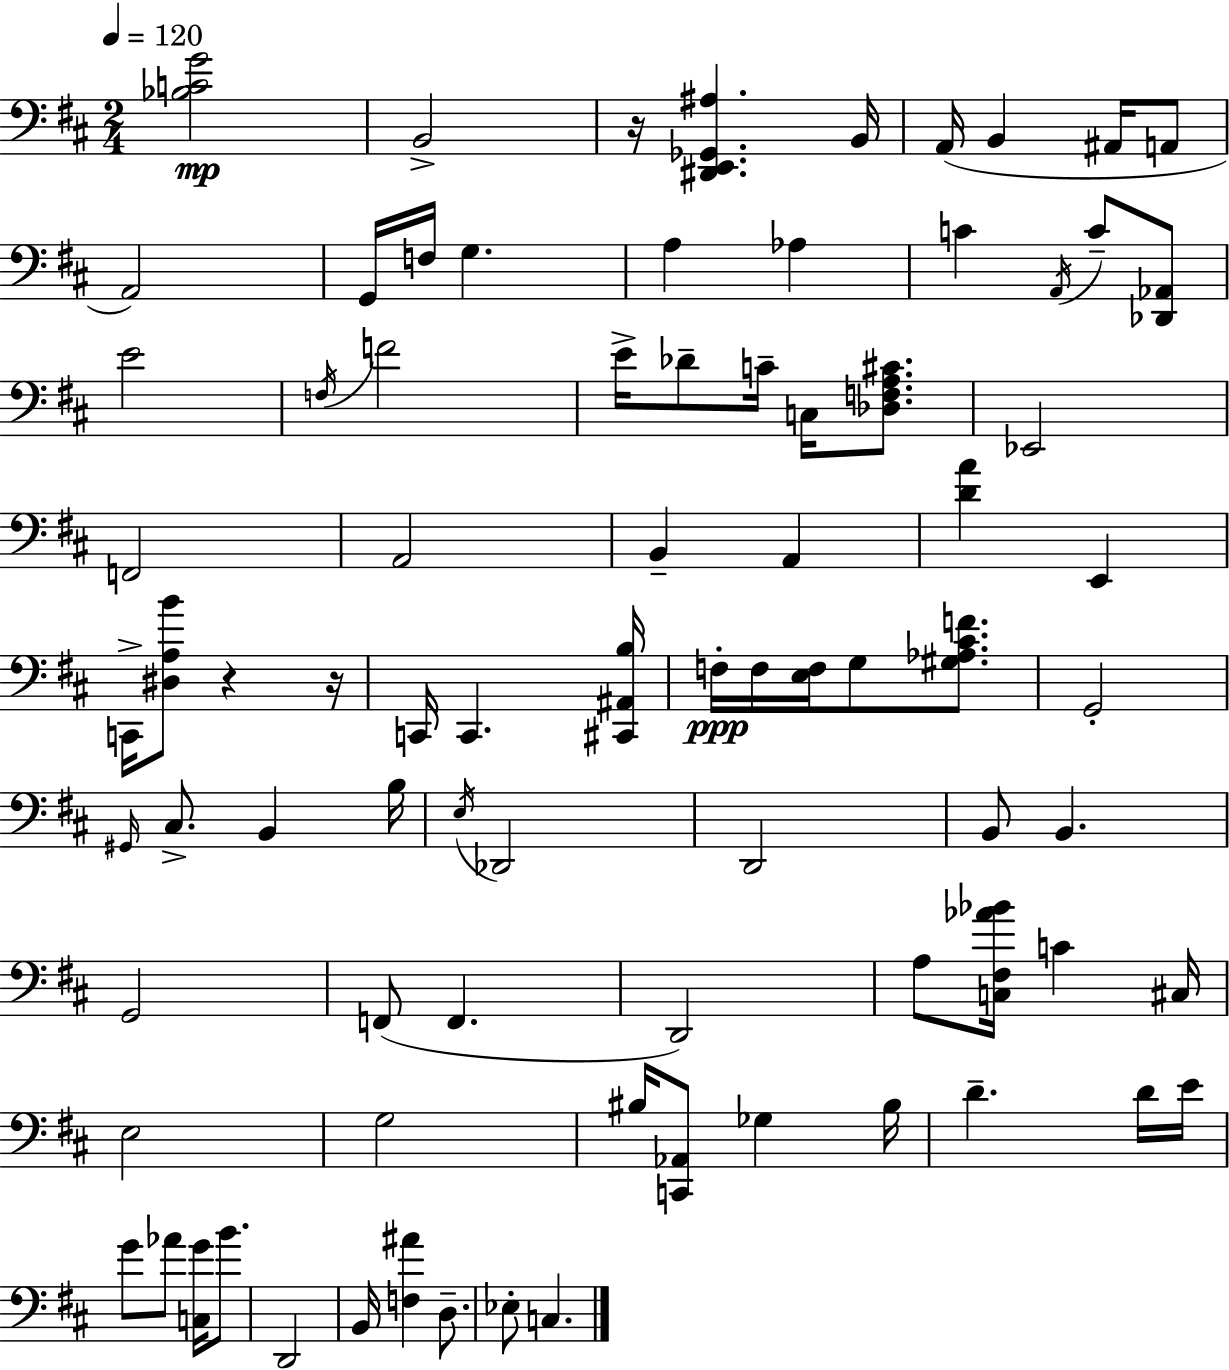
[Bb3,C4,G4]/h B2/h R/s [D#2,E2,Gb2,A#3]/q. B2/s A2/s B2/q A#2/s A2/e A2/h G2/s F3/s G3/q. A3/q Ab3/q C4/q {A2/s} C4/e [Db2,Ab2]/e E4/h {F3/s} F4/h E4/s Db4/e C4/s C3/s [Db3,F3,A3,C#4]/e. Eb2/h F2/h A2/h B2/q A2/q [D4,A4]/q E2/q C2/s [D#3,A3,B4]/e R/q R/s C2/s C2/q. [C#2,A#2,B3]/s F3/s F3/s [E3,F3]/s G3/e [G#3,Ab3,C#4,F4]/e. G2/h {G#2/s} C#3/e. B2/q B3/s {E3/s} Db2/h D2/h B2/e B2/q. G2/h F2/e F2/q. D2/h A3/e [C3,F#3,Ab4,Bb4]/s C4/q C#3/s E3/h G3/h B#3/s [C2,Ab2]/e Gb3/q B#3/s D4/q. D4/s E4/s G4/e Ab4/e [C3,G4]/s B4/e. D2/h B2/s [F3,A#4]/q D3/e. Eb3/e C3/q.